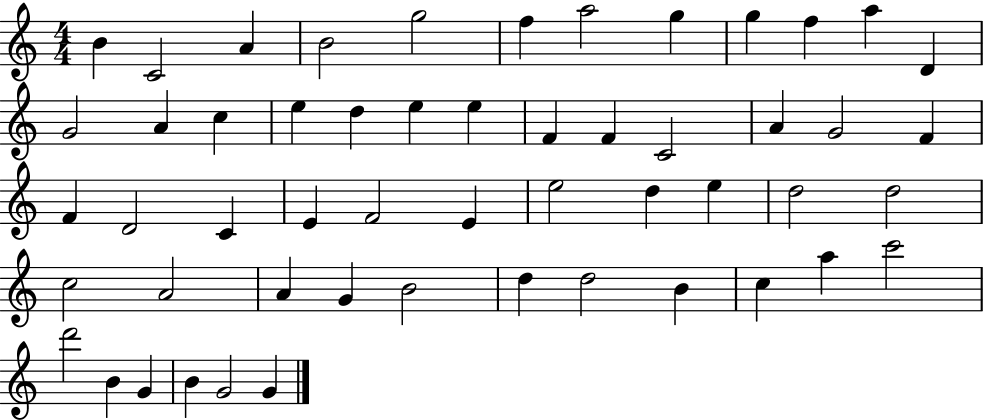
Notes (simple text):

B4/q C4/h A4/q B4/h G5/h F5/q A5/h G5/q G5/q F5/q A5/q D4/q G4/h A4/q C5/q E5/q D5/q E5/q E5/q F4/q F4/q C4/h A4/q G4/h F4/q F4/q D4/h C4/q E4/q F4/h E4/q E5/h D5/q E5/q D5/h D5/h C5/h A4/h A4/q G4/q B4/h D5/q D5/h B4/q C5/q A5/q C6/h D6/h B4/q G4/q B4/q G4/h G4/q